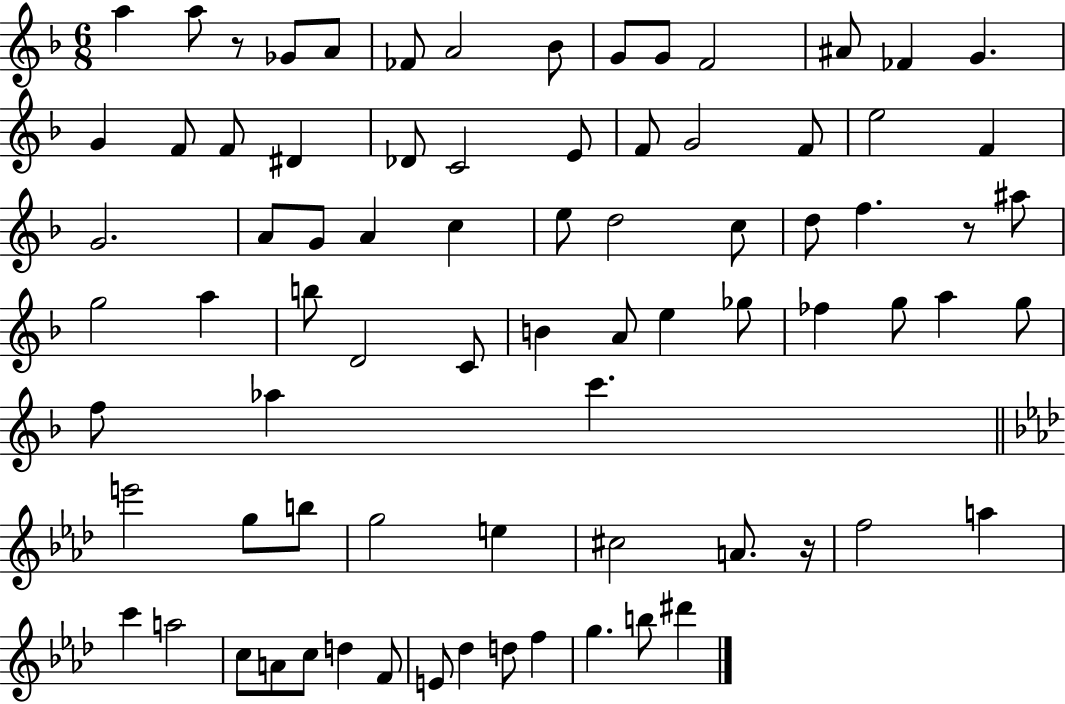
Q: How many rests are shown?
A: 3